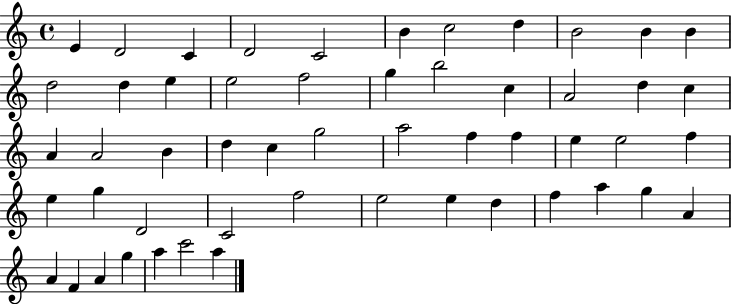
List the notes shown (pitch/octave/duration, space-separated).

E4/q D4/h C4/q D4/h C4/h B4/q C5/h D5/q B4/h B4/q B4/q D5/h D5/q E5/q E5/h F5/h G5/q B5/h C5/q A4/h D5/q C5/q A4/q A4/h B4/q D5/q C5/q G5/h A5/h F5/q F5/q E5/q E5/h F5/q E5/q G5/q D4/h C4/h F5/h E5/h E5/q D5/q F5/q A5/q G5/q A4/q A4/q F4/q A4/q G5/q A5/q C6/h A5/q